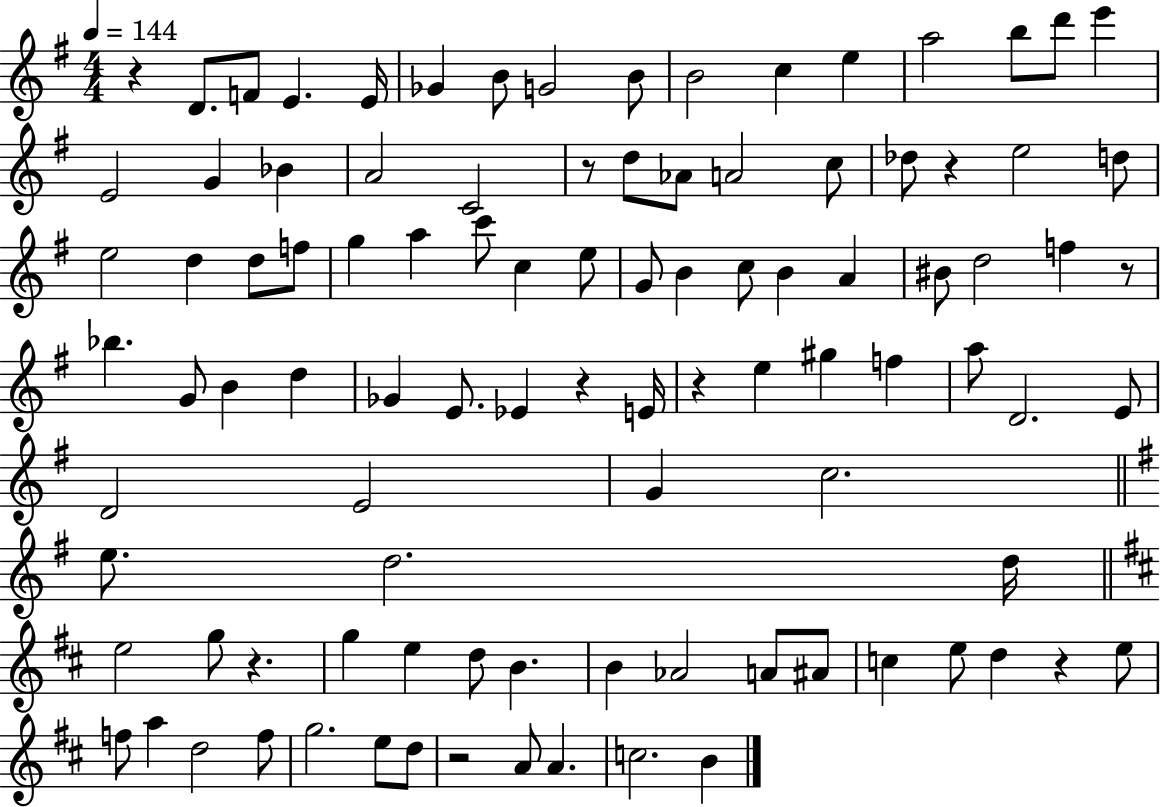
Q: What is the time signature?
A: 4/4